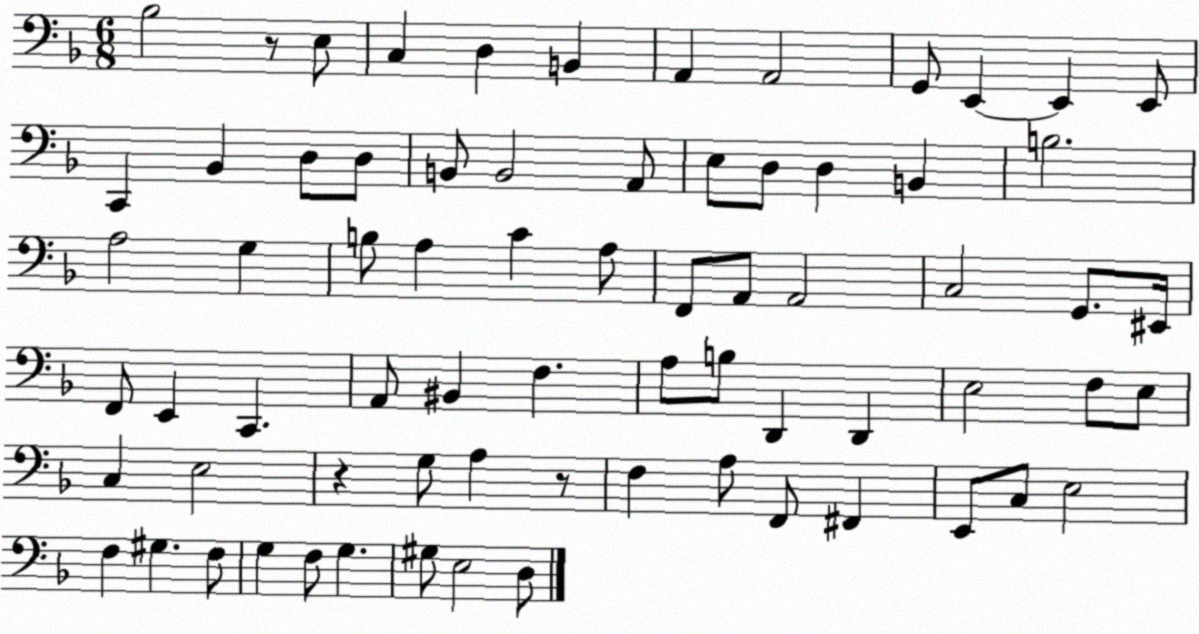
X:1
T:
M:6/8
L:1/8
K:F clef=bass
B,4 z E, | C,2 D,2 =B,,2 | A,,2 A,,4 | G,, E,,2- E,,2 E,, |
C,,2 B,,2 D, D, | =B,, =B,,4 A,, | E, D, D,2 =B,,2 | =B,6 |
A,4 G,2 | =B, A,2 C2 A, | F,, A,, A,,4 | C,4 G,,3/2 ^E,,/2 |
F,, E,,2 C,,3 | A,, ^B,,2 F,3 | A, =B, D,,2 D,,2 | E,4 F, E, |
C,2 E,4 | z2 G, A,2 z | F,2 A, F,, ^F,,2 | E,, C, E,4 |
F,2 ^G,3 F, | G,2 F, G,3 | ^G, E,4 D, |]